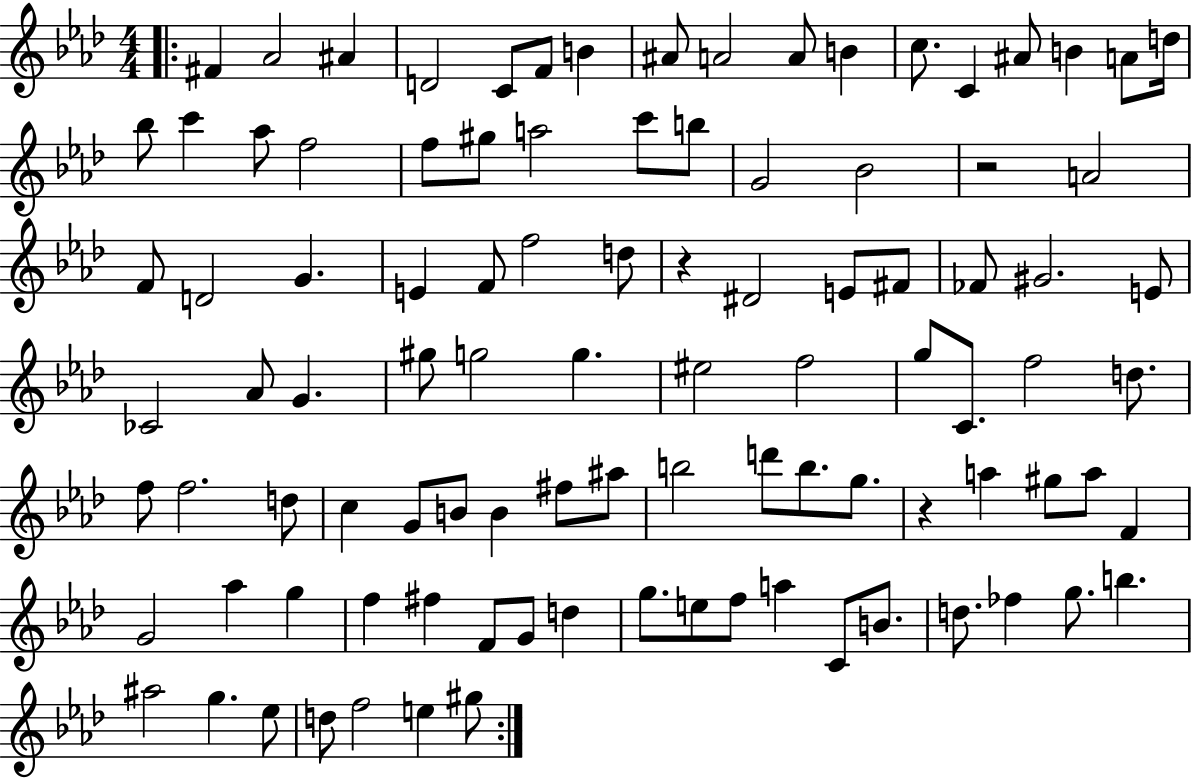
X:1
T:
M:4/4
L:1/8
K:Ab
|: ^F2 A4 ^A2 | =D4 C F =B2 | ^A =A4 =A =B2 | c3/2 C2 ^A =B2 =A =d/2 |
b c'2 a f4 | f ^g =a4 c' =b | G4 B4 | z4 =A4 |
F =D4 G3 | =E2 F f4 =d | z2 ^D4 =E ^F | _F ^G6 =E |
_C4 A G3 | ^g =g4 =g3 | ^e4 f4 | g C3/2 f4 =d3/2 |
f f6 =d | c2 G =B =B2 ^f ^a | =b4 =d' =b3/2 g3/2 | z2 =a2 ^g =a F2 |
G4 a2 g2 | f2 ^f2 =F G =d2 | g3/2 =e f =a2 C =B3/2 | =d3/2 _f2 g3/2 =b3 |
^a4 g3 e | =d f4 =e2 ^g :|